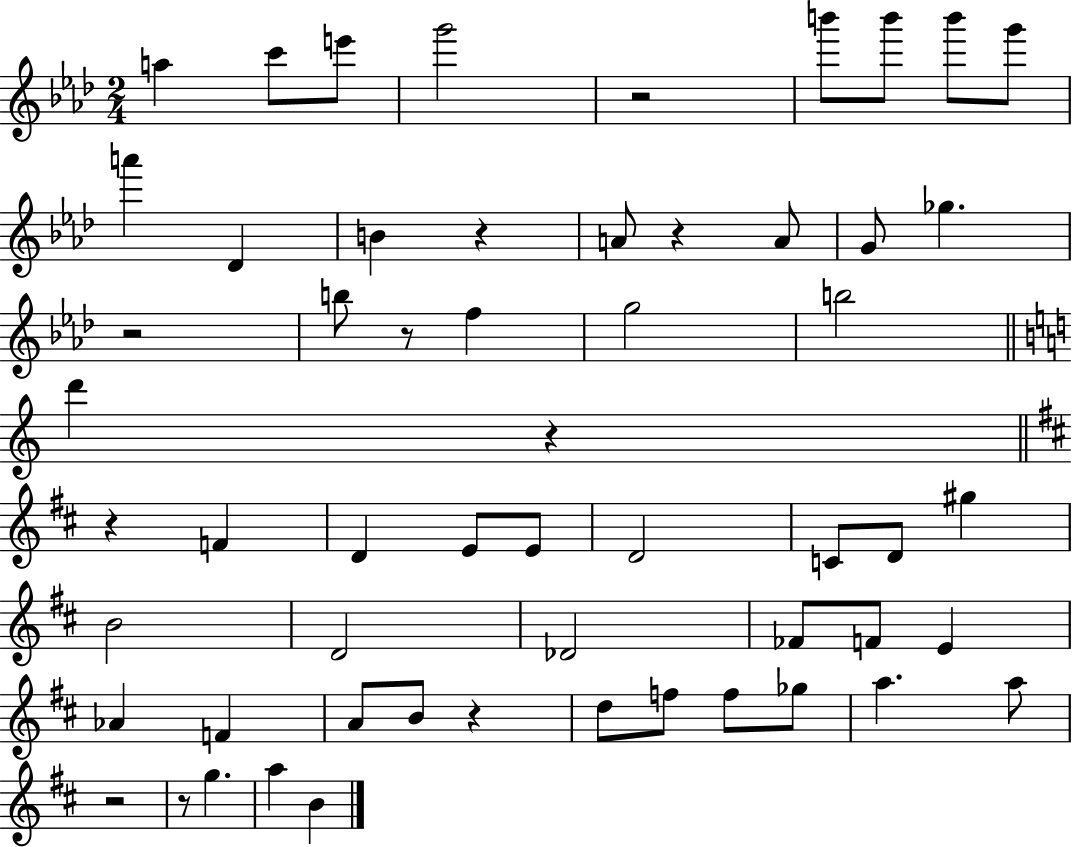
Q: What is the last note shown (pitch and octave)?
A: B4